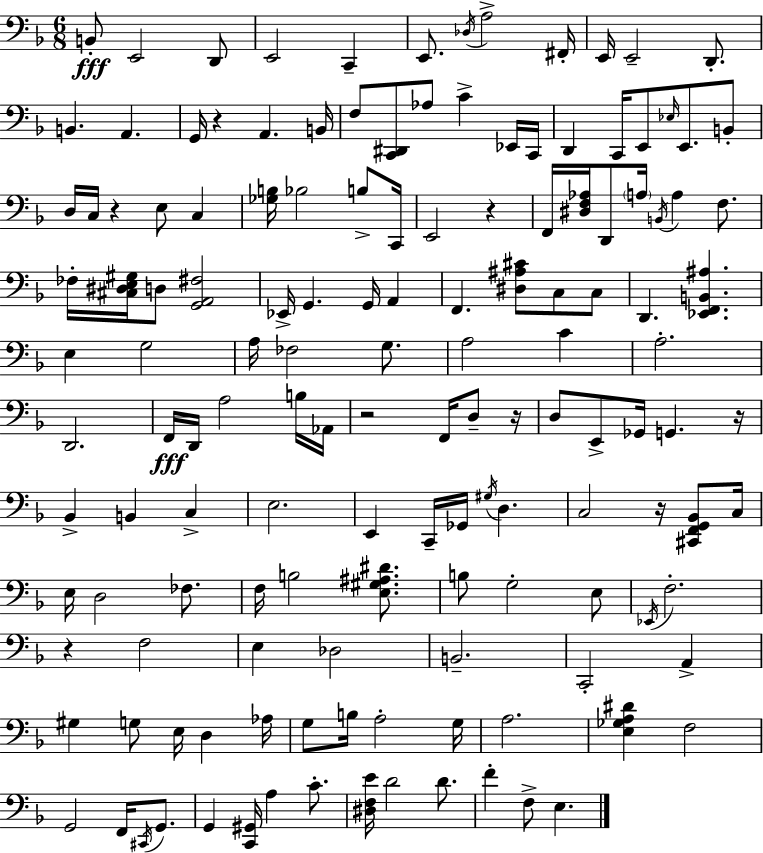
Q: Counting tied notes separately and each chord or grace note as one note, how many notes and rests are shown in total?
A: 142